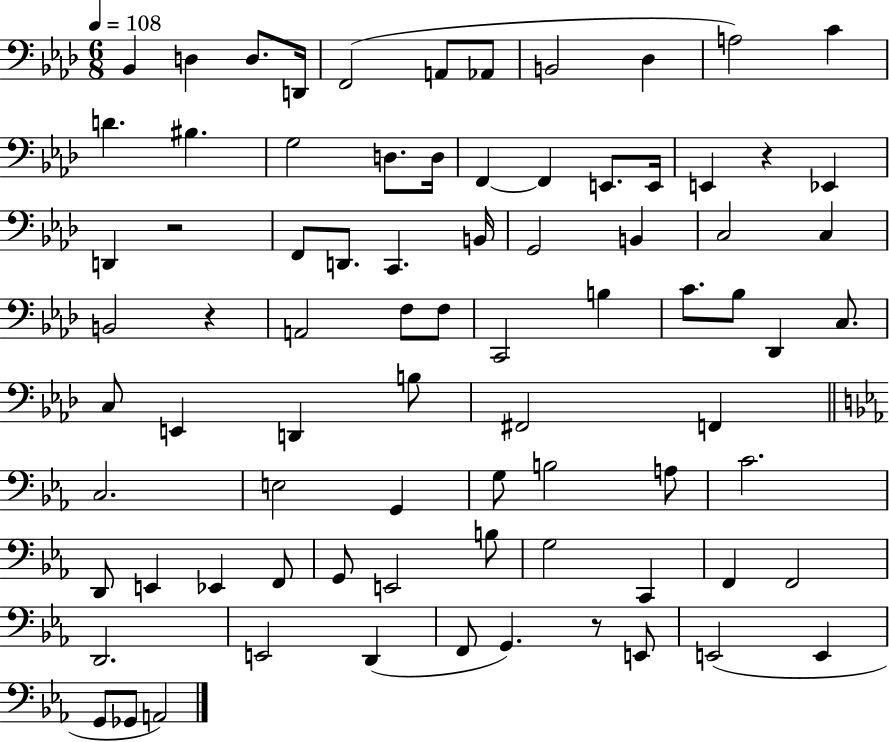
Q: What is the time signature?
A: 6/8